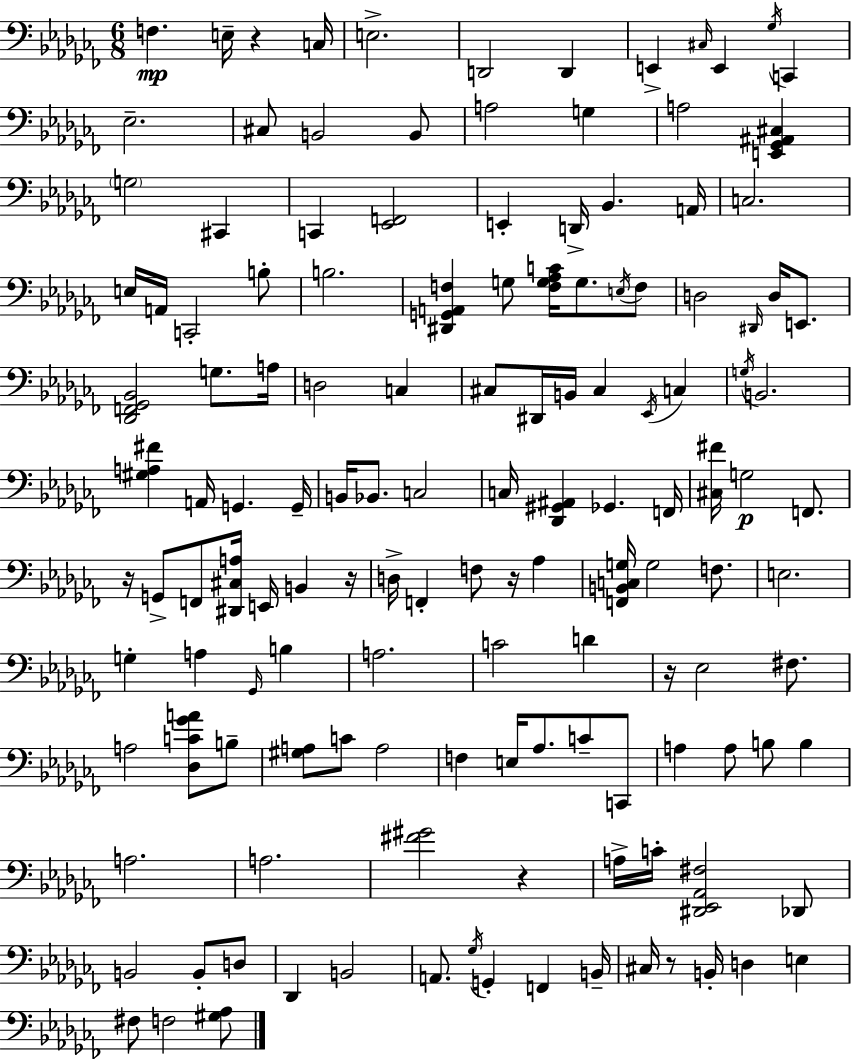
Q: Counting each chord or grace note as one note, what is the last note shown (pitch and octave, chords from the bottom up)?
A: [G#3,Ab3]